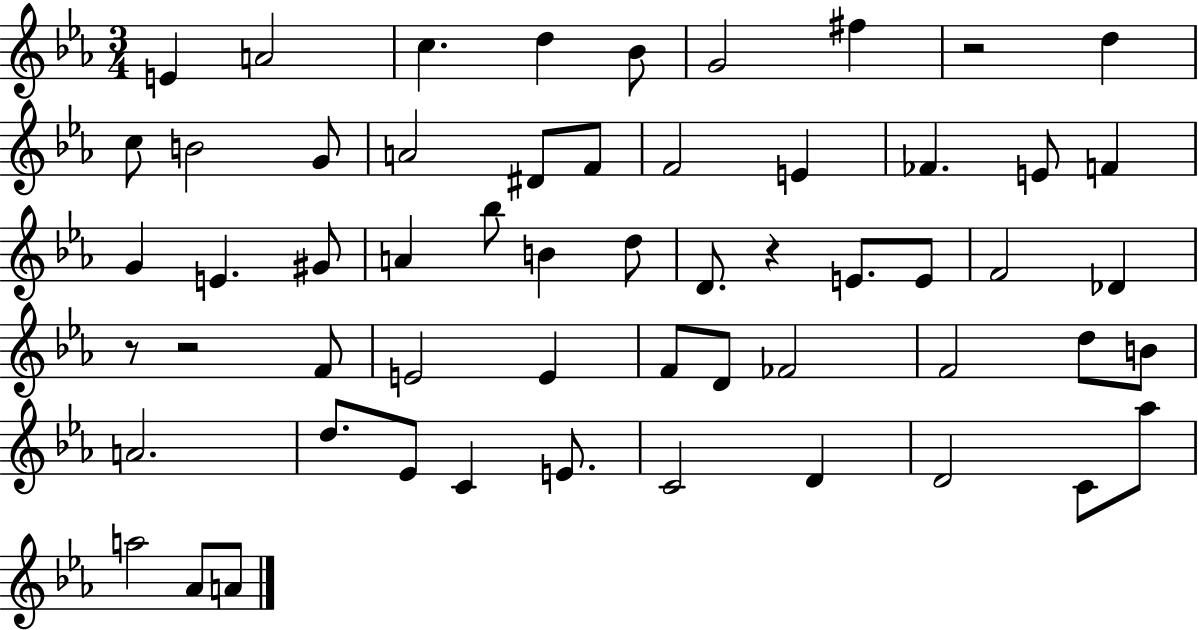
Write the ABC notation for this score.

X:1
T:
M:3/4
L:1/8
K:Eb
=E2 =A4 | c3 d2 B | G4 ^f2 | z4 d2 |
c =B4 G | =A4 ^D F | F4 =E2 | _F3 =E =F2 |
G2 =E3 ^G | =A2 b =B2 d | D3/2 z2 =E3/2 =E | F4 _D2 |
z z4 F | =E4 =E2 | F D _F4 | F4 d =B |
=A6 | d3/2 E C2 =E3/2 | C4 D2 | D4 C a |
=a4 _A =A |]